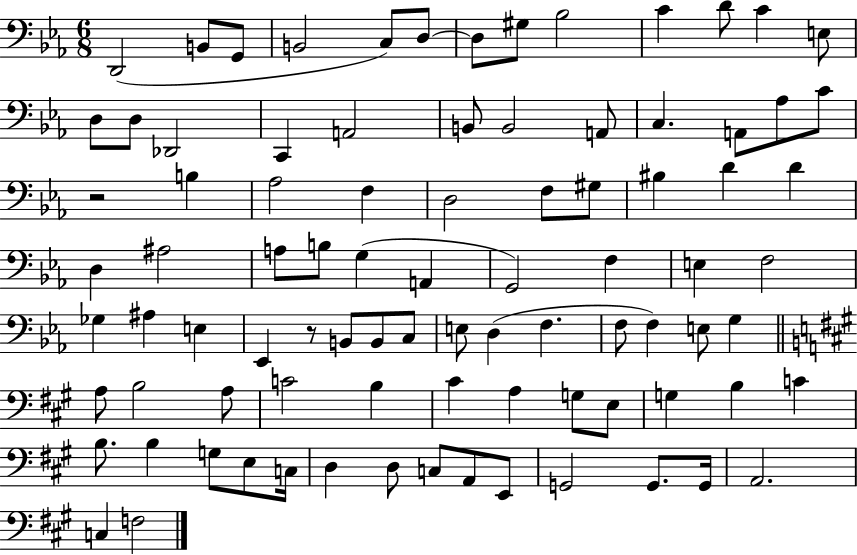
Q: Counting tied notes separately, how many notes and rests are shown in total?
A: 88